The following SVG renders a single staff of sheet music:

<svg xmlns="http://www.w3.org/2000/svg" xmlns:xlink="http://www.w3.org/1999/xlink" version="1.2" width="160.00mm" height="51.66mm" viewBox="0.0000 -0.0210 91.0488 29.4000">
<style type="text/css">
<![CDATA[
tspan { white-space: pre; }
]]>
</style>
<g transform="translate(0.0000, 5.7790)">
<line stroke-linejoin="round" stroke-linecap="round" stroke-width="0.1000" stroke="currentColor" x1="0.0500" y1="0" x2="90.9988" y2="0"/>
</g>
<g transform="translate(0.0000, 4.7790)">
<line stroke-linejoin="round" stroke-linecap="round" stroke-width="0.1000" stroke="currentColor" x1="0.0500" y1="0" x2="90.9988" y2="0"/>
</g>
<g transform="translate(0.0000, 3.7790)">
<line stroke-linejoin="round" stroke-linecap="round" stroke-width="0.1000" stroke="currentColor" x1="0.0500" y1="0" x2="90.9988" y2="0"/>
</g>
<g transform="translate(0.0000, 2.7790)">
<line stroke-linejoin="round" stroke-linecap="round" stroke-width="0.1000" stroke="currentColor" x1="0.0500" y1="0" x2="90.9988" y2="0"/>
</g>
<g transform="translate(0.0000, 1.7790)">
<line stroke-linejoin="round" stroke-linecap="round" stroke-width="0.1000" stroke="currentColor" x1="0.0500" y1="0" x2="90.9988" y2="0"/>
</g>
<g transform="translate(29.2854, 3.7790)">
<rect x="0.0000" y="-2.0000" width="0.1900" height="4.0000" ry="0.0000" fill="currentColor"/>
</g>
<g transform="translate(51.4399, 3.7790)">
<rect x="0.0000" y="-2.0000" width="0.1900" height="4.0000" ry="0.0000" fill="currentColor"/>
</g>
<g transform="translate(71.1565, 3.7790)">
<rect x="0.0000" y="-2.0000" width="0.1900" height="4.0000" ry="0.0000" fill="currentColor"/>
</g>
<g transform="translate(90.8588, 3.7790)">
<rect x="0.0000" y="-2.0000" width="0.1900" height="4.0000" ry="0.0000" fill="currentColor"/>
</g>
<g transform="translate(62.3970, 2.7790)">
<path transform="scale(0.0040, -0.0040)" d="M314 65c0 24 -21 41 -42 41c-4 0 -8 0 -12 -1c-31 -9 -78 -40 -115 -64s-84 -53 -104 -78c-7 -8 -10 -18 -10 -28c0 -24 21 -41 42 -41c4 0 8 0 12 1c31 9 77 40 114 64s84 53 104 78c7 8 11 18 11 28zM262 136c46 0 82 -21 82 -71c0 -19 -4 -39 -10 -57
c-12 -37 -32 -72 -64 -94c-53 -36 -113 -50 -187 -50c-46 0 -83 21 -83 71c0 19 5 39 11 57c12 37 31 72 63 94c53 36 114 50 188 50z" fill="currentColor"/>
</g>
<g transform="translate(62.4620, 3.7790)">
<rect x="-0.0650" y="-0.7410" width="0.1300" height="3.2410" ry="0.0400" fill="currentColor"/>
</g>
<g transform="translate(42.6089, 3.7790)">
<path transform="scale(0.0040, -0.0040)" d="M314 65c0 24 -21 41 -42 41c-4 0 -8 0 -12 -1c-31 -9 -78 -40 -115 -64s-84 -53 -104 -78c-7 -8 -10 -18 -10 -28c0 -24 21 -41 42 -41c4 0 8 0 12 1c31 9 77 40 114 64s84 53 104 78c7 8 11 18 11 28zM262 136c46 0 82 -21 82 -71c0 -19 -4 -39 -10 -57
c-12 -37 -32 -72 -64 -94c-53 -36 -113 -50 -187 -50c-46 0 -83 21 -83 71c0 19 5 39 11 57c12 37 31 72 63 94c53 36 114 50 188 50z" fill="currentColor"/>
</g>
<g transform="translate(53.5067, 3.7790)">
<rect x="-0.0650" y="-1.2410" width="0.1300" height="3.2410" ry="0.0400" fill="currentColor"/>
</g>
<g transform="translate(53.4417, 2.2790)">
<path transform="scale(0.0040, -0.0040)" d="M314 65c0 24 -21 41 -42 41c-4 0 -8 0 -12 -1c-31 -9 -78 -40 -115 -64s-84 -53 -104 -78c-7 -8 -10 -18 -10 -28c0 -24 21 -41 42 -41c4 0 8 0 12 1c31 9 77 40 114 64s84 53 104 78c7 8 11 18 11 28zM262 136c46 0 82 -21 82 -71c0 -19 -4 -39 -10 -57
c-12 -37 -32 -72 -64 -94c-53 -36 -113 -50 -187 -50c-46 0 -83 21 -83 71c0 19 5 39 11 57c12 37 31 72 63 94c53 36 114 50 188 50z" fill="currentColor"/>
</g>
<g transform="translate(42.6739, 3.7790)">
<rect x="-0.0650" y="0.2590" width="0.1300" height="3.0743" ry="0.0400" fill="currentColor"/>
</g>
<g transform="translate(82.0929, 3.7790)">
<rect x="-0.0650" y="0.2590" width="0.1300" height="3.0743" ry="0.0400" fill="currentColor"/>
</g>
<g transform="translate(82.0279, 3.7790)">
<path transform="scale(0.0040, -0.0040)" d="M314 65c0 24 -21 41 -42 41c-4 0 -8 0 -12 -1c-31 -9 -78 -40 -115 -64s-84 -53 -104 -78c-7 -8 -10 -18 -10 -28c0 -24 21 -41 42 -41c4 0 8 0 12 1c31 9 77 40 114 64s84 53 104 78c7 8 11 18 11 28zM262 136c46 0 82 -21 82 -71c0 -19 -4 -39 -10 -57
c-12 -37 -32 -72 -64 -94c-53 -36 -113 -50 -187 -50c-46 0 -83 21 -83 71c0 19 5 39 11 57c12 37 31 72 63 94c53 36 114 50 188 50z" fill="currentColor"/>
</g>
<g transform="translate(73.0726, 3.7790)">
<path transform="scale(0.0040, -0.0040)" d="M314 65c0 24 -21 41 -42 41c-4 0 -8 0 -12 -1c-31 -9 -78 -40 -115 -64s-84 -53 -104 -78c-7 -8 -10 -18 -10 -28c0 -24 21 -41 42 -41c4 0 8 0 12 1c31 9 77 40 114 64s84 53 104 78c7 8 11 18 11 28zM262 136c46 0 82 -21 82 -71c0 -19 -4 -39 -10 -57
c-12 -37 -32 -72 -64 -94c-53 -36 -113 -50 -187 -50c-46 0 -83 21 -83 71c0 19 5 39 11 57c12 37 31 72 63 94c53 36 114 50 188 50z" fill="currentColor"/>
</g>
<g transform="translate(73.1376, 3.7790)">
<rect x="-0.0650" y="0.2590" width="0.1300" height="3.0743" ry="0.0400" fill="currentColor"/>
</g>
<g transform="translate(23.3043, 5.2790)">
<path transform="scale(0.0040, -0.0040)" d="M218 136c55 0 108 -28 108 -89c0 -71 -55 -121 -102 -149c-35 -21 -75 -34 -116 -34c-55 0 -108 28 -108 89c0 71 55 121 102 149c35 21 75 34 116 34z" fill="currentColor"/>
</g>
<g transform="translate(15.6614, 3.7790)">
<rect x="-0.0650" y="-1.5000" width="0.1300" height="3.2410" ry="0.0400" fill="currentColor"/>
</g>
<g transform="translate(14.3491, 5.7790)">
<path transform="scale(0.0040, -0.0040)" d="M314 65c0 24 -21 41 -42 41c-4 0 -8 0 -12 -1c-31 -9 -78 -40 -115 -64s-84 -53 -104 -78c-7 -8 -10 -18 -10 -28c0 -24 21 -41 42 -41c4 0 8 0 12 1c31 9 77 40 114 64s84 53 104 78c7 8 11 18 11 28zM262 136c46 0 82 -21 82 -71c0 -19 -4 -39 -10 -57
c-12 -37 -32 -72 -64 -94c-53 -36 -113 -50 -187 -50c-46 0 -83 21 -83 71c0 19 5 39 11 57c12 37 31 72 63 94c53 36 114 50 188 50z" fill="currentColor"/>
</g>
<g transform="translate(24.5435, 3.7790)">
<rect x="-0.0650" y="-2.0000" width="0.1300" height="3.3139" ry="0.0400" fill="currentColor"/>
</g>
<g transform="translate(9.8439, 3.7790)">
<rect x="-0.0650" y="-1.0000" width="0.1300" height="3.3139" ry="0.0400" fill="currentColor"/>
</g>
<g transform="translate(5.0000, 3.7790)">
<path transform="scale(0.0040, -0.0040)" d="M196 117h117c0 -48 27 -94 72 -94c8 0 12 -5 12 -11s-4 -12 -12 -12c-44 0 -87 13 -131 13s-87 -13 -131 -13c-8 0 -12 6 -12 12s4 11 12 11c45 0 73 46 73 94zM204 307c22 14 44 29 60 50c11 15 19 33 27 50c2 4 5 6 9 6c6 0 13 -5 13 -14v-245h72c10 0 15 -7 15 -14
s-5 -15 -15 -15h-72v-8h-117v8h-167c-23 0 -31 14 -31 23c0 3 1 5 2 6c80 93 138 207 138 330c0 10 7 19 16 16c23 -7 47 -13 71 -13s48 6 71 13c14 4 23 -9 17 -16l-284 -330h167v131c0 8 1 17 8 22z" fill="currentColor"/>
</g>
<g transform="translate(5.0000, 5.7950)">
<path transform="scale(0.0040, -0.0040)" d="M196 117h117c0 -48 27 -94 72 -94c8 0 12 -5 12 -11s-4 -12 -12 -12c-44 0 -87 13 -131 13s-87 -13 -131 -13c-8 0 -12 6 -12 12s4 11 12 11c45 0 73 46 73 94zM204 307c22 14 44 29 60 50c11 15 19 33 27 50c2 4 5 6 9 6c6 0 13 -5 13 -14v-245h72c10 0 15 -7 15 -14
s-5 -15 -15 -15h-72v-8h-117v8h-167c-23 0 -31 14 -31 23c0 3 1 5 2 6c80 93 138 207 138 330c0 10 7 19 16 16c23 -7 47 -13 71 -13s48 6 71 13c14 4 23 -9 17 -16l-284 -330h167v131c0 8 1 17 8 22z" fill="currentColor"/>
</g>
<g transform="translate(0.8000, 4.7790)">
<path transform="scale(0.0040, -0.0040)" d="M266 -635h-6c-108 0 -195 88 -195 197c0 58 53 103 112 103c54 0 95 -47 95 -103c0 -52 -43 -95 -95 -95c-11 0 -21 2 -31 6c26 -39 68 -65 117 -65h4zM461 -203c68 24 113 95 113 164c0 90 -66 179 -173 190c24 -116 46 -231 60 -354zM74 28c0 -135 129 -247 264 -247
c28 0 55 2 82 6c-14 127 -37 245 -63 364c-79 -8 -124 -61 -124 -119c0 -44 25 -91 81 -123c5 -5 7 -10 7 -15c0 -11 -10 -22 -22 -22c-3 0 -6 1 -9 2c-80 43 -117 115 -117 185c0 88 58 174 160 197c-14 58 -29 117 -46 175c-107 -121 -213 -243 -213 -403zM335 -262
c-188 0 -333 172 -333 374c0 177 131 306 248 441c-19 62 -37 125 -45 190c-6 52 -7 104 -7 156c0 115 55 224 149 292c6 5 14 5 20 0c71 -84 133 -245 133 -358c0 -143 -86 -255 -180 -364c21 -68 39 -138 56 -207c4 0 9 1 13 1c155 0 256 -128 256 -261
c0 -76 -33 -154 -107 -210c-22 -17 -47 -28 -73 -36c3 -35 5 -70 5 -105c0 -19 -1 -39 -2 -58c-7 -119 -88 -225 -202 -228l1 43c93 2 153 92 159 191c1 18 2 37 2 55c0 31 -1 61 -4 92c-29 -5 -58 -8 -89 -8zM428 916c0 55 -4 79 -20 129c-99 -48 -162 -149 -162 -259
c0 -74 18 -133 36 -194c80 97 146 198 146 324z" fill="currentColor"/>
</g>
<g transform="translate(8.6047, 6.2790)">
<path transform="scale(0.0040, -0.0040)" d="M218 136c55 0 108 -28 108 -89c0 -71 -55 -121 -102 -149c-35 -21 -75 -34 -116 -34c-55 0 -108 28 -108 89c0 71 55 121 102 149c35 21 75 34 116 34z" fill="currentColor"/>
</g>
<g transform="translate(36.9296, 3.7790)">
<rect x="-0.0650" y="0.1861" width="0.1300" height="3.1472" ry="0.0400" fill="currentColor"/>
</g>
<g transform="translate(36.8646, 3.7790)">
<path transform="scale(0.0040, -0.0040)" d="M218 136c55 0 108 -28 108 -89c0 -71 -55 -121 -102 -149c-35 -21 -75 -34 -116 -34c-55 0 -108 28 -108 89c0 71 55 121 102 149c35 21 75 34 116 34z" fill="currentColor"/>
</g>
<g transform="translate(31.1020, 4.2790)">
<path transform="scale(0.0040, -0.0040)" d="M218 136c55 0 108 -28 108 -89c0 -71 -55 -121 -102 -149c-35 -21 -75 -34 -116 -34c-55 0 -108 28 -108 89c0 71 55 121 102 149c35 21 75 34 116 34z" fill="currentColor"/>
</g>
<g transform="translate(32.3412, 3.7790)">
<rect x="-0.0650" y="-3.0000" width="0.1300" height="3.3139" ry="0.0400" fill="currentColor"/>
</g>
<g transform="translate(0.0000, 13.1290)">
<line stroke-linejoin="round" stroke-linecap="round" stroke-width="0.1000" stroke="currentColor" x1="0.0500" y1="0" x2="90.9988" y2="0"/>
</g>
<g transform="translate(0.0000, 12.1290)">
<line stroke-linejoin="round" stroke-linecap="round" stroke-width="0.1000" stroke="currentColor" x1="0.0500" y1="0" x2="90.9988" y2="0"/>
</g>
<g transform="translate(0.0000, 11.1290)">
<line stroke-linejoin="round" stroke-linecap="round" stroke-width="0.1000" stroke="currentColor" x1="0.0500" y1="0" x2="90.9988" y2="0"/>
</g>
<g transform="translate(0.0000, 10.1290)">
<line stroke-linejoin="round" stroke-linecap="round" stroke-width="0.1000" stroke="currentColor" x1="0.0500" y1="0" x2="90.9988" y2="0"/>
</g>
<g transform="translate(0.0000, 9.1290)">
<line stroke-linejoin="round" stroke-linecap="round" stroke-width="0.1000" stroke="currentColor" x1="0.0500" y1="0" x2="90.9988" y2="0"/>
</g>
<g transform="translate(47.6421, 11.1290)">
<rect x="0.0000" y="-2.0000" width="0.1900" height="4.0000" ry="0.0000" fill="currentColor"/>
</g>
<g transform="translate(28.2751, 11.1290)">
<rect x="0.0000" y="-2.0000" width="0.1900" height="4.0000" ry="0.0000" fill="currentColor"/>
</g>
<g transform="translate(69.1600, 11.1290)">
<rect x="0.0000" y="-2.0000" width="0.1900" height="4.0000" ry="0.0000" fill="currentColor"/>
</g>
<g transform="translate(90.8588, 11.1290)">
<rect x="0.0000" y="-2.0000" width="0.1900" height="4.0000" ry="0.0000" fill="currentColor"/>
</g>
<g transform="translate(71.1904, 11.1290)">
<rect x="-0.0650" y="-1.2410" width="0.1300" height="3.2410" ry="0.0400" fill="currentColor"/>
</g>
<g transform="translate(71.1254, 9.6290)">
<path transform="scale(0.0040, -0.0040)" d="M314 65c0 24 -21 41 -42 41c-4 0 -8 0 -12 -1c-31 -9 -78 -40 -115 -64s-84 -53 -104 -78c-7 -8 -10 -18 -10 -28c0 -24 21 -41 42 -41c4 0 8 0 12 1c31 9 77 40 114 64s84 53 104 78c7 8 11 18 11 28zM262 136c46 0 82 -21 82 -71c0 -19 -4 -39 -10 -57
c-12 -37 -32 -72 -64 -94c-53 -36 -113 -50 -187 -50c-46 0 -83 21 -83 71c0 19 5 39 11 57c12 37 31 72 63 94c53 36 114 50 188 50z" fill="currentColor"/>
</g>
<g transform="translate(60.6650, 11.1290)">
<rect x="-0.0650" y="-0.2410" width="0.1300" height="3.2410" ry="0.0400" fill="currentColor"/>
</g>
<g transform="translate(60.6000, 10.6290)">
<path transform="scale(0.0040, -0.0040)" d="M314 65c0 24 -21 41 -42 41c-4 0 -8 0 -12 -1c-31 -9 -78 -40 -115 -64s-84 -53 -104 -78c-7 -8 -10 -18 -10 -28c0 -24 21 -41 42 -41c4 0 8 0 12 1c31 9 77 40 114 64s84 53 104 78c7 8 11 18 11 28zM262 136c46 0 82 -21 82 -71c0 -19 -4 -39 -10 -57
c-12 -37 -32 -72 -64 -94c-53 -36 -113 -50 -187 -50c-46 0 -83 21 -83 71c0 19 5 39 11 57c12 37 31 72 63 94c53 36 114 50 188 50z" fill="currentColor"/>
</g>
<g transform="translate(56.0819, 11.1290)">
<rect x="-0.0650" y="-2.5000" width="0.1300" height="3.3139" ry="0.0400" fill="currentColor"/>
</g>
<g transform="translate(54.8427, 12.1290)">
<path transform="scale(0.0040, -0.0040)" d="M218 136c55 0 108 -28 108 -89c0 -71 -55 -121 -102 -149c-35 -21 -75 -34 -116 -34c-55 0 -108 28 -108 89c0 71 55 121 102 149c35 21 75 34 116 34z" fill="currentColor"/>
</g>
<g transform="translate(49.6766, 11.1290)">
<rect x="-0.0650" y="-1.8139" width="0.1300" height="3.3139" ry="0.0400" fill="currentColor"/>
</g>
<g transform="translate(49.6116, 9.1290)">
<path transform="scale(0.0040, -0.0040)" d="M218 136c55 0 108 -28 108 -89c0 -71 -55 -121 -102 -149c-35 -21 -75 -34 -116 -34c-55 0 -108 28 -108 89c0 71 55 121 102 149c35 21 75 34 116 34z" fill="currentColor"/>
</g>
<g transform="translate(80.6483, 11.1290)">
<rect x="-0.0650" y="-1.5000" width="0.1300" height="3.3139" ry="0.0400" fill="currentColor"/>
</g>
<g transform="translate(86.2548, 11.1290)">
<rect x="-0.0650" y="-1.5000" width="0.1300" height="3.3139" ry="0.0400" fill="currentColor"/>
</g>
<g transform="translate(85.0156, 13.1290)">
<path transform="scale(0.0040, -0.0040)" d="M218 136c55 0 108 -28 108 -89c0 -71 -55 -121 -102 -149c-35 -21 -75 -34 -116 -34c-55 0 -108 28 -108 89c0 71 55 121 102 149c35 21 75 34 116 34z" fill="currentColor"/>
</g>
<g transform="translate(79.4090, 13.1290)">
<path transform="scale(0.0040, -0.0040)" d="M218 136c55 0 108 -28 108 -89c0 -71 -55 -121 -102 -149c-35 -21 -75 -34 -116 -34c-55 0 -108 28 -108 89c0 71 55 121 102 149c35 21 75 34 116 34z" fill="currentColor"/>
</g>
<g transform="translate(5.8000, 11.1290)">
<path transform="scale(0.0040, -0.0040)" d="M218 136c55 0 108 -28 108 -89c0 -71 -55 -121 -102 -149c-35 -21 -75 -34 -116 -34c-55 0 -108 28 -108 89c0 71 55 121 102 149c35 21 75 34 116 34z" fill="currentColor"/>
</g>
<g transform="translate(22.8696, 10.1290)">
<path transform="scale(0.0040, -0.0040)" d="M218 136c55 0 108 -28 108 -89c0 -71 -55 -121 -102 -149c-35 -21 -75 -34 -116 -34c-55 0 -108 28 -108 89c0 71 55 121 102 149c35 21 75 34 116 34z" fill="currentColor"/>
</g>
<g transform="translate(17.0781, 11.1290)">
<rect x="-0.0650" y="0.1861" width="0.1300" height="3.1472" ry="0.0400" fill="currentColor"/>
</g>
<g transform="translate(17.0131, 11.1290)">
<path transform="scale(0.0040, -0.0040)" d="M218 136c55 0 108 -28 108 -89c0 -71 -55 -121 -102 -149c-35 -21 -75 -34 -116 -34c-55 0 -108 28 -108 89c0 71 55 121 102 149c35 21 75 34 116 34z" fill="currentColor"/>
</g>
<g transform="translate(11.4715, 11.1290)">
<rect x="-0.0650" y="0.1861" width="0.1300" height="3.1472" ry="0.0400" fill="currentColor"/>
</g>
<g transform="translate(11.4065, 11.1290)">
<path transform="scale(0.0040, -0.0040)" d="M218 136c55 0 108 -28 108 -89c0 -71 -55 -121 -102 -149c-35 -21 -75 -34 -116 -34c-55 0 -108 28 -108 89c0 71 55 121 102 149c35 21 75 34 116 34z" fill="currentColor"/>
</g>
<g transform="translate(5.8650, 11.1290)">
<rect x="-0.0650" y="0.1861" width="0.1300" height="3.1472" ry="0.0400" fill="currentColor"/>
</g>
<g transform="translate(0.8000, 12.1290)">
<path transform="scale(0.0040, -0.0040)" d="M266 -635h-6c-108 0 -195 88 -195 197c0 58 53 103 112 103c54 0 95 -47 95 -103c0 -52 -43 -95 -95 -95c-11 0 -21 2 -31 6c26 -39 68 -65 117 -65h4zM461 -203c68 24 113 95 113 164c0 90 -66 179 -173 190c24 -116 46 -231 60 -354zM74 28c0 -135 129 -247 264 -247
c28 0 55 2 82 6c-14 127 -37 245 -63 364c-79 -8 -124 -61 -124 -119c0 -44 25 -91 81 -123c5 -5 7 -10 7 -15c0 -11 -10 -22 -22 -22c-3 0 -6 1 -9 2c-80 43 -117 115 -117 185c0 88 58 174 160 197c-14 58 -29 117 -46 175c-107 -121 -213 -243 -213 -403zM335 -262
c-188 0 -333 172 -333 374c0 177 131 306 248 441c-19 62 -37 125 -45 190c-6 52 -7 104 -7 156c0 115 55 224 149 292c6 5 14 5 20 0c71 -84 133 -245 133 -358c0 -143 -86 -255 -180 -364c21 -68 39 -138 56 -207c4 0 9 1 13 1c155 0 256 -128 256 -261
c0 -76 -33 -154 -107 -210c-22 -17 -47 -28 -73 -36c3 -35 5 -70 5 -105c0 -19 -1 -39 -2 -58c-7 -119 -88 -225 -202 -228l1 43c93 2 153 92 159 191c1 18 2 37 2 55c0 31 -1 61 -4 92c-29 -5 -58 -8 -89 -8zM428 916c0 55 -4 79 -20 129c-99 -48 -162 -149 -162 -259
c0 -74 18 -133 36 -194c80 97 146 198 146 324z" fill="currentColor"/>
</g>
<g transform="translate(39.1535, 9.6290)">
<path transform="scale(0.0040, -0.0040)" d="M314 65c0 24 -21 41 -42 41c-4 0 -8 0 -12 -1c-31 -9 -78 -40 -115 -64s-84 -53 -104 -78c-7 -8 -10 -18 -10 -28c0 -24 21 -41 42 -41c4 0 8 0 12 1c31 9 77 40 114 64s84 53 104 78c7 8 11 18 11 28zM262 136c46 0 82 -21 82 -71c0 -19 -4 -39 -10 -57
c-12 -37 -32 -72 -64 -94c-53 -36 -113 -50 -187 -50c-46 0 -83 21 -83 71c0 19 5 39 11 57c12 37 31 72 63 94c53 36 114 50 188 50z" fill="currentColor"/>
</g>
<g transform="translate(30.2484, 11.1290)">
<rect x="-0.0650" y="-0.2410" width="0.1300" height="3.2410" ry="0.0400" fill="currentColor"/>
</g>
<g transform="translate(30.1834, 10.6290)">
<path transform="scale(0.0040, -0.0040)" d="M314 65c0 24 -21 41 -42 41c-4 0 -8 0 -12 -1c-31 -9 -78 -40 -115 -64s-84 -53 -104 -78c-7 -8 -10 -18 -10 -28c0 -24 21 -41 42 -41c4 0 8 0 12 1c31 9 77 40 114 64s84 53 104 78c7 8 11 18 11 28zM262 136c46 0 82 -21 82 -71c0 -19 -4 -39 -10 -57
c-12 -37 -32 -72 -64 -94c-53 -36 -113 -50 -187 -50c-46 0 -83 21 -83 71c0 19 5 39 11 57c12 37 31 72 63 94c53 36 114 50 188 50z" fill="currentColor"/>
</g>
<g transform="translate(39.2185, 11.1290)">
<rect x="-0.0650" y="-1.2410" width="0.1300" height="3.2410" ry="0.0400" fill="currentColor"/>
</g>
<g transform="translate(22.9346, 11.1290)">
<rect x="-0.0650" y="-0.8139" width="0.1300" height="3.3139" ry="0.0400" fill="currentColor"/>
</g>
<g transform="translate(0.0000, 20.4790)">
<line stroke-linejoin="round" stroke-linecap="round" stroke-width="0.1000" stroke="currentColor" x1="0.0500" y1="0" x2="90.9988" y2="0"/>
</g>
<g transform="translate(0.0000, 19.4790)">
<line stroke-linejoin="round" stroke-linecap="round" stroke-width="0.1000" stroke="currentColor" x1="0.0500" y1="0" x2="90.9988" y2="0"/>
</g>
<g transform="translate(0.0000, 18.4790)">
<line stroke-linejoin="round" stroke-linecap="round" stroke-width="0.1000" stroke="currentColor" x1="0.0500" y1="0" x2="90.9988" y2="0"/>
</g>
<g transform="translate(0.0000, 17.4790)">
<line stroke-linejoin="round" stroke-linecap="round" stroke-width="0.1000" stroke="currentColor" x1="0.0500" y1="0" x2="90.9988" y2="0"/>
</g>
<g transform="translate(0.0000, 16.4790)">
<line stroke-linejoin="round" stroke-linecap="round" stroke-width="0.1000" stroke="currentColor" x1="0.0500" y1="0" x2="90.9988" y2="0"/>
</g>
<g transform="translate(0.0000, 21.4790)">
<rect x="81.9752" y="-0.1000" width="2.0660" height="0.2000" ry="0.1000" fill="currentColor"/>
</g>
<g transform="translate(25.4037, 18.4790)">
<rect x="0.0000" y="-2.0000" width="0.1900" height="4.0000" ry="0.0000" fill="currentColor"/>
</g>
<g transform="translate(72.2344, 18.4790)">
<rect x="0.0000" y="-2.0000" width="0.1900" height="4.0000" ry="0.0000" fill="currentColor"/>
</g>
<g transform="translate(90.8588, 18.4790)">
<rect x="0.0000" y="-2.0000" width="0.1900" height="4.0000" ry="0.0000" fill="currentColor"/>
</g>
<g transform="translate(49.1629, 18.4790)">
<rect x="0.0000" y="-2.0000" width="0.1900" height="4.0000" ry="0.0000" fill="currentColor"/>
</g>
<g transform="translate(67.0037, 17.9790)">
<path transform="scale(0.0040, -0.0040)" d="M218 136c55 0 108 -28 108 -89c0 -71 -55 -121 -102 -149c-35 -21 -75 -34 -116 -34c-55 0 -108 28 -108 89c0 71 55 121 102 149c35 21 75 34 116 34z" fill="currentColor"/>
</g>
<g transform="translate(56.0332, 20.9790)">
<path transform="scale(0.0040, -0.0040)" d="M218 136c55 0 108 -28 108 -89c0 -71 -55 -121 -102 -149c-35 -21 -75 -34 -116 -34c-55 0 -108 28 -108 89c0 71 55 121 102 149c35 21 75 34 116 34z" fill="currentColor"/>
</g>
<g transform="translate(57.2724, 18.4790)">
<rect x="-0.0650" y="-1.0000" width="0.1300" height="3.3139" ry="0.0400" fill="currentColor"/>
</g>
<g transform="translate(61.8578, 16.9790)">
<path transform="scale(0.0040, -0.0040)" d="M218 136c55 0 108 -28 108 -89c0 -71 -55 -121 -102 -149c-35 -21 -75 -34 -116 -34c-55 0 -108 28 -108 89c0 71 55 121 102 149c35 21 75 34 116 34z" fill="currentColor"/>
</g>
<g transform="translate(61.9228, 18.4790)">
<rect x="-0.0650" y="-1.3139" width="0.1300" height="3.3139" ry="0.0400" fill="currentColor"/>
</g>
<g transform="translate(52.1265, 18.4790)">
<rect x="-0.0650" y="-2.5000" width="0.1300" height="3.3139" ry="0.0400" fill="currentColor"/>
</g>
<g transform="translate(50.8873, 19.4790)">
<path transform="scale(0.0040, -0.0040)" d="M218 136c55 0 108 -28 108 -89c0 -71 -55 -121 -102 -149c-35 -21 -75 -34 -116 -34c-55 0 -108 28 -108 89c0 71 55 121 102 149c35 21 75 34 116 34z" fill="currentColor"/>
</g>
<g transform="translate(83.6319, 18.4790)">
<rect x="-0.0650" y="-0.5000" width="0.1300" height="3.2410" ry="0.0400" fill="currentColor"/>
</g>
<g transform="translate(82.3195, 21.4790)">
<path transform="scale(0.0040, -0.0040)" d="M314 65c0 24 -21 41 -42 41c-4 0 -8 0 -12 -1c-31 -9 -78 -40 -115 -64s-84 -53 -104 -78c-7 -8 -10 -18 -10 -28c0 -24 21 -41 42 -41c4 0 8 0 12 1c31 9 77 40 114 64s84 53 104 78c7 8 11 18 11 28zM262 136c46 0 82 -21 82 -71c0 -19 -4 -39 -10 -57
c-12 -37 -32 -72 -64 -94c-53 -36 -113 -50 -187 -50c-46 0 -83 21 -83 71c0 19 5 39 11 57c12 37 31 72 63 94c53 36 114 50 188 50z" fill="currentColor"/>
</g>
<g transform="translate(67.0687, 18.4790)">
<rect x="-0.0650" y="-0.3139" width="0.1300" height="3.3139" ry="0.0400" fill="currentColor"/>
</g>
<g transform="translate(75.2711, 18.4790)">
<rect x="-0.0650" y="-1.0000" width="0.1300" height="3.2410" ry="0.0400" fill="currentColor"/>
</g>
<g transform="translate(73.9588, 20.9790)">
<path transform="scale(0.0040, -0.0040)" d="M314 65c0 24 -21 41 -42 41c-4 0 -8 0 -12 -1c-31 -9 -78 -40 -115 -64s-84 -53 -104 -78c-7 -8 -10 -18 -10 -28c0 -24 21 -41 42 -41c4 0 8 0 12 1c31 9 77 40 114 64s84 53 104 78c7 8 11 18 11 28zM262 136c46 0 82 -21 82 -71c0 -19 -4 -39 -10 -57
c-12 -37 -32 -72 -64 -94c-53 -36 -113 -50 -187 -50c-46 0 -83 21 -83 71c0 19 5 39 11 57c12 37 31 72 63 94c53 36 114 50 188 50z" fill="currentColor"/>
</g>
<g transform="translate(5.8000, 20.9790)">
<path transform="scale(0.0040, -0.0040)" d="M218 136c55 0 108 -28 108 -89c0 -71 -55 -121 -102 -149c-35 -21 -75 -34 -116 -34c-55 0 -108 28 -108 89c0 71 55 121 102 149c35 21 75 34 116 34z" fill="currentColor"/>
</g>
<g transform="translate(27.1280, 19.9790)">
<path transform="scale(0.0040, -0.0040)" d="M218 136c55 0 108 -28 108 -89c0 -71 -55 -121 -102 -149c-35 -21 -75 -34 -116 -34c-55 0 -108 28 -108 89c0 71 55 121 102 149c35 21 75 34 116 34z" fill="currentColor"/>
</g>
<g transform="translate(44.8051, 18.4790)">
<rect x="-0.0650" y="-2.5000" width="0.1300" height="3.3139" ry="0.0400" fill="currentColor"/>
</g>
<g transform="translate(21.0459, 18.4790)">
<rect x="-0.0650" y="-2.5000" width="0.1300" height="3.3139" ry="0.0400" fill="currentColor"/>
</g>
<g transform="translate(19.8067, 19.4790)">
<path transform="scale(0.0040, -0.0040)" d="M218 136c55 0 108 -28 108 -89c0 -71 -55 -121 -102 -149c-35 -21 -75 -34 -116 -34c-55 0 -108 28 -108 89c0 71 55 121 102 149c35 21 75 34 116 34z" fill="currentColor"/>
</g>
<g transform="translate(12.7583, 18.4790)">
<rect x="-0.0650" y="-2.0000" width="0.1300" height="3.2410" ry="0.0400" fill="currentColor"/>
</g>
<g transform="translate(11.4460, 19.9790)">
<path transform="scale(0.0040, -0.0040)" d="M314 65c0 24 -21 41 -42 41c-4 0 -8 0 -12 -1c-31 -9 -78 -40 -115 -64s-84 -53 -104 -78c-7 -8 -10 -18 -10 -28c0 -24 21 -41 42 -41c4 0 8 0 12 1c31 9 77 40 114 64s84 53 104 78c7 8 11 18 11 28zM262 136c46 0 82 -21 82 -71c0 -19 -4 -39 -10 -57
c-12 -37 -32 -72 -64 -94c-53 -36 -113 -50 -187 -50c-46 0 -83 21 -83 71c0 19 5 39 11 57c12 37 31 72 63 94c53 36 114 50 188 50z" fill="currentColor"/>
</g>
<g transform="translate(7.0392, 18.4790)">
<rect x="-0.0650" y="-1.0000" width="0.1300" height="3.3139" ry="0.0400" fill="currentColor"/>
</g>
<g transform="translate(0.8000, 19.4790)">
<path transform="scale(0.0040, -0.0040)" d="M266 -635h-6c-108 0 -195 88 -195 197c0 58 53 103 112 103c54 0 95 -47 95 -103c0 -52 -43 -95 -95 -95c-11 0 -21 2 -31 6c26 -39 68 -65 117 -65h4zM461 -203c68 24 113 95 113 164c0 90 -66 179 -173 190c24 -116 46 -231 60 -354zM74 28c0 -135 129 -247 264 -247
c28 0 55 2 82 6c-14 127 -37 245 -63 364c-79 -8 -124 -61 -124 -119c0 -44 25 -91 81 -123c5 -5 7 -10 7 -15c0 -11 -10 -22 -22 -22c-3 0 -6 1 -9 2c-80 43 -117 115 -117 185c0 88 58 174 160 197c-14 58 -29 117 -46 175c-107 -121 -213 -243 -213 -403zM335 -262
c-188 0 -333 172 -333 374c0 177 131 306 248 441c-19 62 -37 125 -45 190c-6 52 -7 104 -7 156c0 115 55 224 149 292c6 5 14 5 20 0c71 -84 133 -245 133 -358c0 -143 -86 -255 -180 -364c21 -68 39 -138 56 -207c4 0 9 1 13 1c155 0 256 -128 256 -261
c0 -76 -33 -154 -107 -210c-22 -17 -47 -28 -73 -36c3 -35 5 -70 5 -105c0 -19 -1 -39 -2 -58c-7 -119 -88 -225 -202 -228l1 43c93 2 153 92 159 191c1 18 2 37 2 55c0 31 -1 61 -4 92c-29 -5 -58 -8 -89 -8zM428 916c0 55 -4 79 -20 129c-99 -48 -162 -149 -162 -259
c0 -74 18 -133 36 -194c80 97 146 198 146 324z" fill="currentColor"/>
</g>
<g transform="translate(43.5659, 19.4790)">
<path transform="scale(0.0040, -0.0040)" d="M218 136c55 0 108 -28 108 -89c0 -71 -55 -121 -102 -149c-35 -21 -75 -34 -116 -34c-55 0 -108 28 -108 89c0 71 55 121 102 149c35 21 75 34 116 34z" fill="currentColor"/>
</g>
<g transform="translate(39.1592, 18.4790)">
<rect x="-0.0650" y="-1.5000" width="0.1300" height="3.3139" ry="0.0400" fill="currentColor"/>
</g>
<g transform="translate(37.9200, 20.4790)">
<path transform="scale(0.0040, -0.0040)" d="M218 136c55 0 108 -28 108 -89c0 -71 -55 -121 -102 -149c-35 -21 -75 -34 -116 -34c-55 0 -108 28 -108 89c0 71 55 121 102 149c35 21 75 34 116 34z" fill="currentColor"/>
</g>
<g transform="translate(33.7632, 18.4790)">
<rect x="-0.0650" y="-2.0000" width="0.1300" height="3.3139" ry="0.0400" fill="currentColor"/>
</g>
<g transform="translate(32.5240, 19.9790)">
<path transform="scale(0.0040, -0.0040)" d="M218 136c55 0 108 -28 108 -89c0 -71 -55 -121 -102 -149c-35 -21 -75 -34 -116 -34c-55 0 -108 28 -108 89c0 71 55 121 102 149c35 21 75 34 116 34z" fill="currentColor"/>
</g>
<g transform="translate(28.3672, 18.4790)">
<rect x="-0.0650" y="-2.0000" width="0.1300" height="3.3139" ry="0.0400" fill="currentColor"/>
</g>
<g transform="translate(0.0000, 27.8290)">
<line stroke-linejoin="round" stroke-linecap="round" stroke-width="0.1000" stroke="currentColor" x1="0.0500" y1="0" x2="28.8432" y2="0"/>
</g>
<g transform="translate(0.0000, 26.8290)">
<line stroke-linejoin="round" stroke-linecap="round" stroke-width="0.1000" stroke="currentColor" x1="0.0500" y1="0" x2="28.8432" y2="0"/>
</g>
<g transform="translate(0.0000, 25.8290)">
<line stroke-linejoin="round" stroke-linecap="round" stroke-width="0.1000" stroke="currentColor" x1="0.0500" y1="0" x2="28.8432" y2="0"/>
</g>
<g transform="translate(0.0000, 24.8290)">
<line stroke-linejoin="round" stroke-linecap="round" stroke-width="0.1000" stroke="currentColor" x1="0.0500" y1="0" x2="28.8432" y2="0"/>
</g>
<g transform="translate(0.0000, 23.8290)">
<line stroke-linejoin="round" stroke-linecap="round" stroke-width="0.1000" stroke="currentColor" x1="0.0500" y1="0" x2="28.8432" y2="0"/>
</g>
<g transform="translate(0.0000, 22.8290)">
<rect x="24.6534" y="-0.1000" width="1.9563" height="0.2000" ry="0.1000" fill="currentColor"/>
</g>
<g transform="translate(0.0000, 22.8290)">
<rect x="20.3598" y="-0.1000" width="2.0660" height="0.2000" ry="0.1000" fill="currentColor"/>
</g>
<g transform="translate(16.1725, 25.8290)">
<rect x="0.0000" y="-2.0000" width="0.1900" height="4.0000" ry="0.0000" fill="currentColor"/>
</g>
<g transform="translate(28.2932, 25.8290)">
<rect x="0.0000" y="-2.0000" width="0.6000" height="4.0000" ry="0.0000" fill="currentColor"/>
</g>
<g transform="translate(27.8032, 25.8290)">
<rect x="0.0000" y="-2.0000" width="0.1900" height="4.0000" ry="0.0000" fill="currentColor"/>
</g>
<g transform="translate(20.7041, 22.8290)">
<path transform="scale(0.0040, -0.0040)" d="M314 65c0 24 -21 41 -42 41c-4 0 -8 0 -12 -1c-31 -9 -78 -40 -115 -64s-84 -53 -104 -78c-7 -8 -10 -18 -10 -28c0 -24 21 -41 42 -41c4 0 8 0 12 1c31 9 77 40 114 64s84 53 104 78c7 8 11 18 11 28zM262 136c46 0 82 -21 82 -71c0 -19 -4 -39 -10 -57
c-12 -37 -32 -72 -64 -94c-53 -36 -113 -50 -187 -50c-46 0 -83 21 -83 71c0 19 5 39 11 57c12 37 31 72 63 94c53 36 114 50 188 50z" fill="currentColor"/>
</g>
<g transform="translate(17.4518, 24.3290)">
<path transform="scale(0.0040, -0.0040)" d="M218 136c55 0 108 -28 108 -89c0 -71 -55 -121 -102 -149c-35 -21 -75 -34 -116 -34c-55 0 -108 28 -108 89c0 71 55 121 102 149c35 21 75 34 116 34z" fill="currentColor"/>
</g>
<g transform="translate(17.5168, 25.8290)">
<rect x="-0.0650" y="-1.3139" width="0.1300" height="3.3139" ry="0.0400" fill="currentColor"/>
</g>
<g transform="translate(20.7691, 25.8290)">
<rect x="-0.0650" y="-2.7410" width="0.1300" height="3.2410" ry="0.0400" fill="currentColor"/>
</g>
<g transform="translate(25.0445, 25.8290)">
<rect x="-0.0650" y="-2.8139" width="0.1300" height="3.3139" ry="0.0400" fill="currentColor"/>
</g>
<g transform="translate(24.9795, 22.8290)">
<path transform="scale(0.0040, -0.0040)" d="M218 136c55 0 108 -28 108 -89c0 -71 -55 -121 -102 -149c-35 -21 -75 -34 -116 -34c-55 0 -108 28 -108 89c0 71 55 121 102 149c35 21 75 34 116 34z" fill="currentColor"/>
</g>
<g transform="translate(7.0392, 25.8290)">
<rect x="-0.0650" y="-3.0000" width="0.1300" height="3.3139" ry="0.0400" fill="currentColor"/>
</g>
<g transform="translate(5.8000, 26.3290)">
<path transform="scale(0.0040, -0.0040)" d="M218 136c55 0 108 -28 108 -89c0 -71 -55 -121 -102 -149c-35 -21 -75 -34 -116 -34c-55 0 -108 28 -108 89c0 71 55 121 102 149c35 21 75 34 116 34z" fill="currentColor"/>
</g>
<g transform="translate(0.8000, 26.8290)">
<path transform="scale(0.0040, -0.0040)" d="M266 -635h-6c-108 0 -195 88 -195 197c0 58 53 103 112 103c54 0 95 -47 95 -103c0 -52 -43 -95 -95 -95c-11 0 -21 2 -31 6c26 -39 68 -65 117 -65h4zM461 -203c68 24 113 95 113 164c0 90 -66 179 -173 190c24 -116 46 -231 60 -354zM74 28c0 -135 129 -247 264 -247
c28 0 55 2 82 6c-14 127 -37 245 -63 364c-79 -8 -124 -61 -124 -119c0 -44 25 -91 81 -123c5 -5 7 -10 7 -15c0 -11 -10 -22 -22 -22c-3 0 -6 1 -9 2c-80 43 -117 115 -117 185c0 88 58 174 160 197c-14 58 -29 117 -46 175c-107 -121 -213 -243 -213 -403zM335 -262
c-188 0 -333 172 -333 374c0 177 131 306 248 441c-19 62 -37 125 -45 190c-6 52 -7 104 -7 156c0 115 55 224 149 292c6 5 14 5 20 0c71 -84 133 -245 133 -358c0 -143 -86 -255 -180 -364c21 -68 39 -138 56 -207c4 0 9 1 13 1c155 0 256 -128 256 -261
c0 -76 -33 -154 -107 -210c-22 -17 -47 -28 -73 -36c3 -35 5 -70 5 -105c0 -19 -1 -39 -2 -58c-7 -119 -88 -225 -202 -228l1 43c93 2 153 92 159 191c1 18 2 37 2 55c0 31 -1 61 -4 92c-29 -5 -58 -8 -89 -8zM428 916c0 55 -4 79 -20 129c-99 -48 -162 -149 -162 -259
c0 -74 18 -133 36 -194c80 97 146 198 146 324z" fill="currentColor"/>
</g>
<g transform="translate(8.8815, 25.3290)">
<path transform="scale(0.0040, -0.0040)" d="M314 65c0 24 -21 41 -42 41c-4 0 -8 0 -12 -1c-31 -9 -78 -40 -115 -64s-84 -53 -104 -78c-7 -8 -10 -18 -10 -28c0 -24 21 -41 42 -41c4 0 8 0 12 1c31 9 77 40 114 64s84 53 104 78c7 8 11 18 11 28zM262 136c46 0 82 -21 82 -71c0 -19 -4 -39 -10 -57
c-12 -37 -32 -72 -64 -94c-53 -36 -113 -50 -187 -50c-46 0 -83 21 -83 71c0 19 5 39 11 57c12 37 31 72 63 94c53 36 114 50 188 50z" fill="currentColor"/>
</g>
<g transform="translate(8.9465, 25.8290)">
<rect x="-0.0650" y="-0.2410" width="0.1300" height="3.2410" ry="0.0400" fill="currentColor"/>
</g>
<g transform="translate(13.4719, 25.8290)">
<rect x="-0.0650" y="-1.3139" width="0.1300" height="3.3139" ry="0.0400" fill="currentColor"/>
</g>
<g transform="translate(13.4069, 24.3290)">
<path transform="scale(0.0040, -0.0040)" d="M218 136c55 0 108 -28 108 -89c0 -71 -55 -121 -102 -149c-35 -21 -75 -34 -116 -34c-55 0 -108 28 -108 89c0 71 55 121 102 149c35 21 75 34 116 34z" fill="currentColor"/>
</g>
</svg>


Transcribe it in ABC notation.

X:1
T:
M:4/4
L:1/8
K:C
D2 E4 F2 | A2 B2 B4 | e4 d4 | B4 B4 |
B2 B2 B2 d2 | c4 e4 | f2 G2 c4 | e4 E2 E2 |
D2 F4 G2 | F2 F2 E2 G2 | G2 D2 e2 c2 | D4 C4 |
A2 c4 e2 | e2 a4 a2 |]